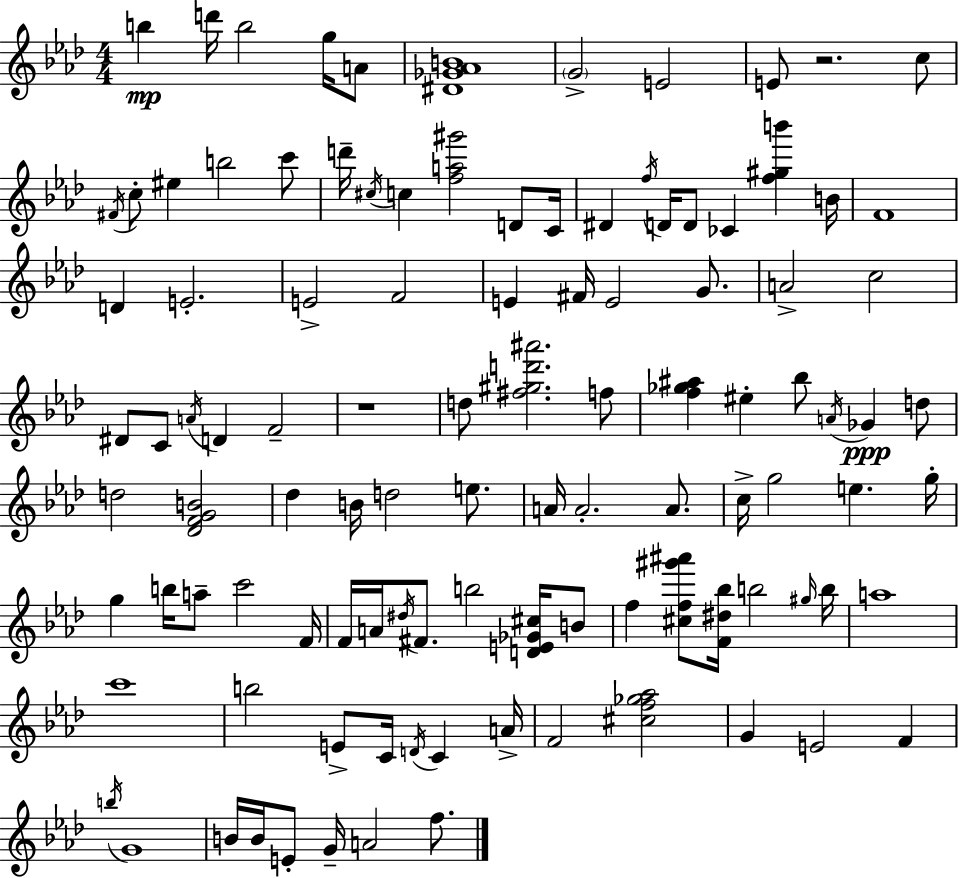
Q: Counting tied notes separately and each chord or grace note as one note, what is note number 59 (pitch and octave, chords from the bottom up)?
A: E5